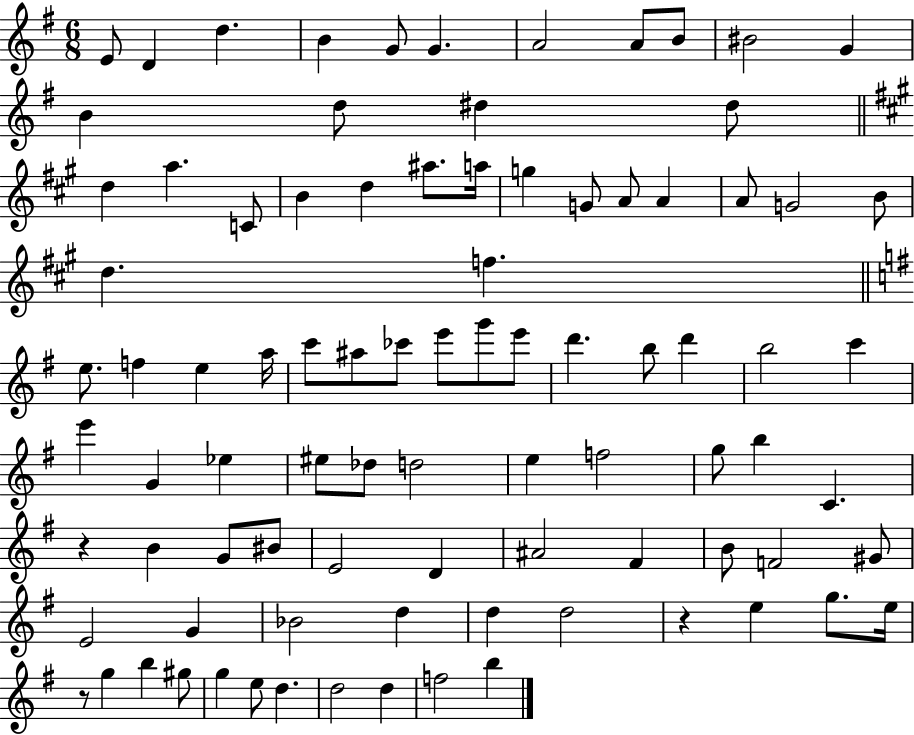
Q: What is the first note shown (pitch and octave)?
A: E4